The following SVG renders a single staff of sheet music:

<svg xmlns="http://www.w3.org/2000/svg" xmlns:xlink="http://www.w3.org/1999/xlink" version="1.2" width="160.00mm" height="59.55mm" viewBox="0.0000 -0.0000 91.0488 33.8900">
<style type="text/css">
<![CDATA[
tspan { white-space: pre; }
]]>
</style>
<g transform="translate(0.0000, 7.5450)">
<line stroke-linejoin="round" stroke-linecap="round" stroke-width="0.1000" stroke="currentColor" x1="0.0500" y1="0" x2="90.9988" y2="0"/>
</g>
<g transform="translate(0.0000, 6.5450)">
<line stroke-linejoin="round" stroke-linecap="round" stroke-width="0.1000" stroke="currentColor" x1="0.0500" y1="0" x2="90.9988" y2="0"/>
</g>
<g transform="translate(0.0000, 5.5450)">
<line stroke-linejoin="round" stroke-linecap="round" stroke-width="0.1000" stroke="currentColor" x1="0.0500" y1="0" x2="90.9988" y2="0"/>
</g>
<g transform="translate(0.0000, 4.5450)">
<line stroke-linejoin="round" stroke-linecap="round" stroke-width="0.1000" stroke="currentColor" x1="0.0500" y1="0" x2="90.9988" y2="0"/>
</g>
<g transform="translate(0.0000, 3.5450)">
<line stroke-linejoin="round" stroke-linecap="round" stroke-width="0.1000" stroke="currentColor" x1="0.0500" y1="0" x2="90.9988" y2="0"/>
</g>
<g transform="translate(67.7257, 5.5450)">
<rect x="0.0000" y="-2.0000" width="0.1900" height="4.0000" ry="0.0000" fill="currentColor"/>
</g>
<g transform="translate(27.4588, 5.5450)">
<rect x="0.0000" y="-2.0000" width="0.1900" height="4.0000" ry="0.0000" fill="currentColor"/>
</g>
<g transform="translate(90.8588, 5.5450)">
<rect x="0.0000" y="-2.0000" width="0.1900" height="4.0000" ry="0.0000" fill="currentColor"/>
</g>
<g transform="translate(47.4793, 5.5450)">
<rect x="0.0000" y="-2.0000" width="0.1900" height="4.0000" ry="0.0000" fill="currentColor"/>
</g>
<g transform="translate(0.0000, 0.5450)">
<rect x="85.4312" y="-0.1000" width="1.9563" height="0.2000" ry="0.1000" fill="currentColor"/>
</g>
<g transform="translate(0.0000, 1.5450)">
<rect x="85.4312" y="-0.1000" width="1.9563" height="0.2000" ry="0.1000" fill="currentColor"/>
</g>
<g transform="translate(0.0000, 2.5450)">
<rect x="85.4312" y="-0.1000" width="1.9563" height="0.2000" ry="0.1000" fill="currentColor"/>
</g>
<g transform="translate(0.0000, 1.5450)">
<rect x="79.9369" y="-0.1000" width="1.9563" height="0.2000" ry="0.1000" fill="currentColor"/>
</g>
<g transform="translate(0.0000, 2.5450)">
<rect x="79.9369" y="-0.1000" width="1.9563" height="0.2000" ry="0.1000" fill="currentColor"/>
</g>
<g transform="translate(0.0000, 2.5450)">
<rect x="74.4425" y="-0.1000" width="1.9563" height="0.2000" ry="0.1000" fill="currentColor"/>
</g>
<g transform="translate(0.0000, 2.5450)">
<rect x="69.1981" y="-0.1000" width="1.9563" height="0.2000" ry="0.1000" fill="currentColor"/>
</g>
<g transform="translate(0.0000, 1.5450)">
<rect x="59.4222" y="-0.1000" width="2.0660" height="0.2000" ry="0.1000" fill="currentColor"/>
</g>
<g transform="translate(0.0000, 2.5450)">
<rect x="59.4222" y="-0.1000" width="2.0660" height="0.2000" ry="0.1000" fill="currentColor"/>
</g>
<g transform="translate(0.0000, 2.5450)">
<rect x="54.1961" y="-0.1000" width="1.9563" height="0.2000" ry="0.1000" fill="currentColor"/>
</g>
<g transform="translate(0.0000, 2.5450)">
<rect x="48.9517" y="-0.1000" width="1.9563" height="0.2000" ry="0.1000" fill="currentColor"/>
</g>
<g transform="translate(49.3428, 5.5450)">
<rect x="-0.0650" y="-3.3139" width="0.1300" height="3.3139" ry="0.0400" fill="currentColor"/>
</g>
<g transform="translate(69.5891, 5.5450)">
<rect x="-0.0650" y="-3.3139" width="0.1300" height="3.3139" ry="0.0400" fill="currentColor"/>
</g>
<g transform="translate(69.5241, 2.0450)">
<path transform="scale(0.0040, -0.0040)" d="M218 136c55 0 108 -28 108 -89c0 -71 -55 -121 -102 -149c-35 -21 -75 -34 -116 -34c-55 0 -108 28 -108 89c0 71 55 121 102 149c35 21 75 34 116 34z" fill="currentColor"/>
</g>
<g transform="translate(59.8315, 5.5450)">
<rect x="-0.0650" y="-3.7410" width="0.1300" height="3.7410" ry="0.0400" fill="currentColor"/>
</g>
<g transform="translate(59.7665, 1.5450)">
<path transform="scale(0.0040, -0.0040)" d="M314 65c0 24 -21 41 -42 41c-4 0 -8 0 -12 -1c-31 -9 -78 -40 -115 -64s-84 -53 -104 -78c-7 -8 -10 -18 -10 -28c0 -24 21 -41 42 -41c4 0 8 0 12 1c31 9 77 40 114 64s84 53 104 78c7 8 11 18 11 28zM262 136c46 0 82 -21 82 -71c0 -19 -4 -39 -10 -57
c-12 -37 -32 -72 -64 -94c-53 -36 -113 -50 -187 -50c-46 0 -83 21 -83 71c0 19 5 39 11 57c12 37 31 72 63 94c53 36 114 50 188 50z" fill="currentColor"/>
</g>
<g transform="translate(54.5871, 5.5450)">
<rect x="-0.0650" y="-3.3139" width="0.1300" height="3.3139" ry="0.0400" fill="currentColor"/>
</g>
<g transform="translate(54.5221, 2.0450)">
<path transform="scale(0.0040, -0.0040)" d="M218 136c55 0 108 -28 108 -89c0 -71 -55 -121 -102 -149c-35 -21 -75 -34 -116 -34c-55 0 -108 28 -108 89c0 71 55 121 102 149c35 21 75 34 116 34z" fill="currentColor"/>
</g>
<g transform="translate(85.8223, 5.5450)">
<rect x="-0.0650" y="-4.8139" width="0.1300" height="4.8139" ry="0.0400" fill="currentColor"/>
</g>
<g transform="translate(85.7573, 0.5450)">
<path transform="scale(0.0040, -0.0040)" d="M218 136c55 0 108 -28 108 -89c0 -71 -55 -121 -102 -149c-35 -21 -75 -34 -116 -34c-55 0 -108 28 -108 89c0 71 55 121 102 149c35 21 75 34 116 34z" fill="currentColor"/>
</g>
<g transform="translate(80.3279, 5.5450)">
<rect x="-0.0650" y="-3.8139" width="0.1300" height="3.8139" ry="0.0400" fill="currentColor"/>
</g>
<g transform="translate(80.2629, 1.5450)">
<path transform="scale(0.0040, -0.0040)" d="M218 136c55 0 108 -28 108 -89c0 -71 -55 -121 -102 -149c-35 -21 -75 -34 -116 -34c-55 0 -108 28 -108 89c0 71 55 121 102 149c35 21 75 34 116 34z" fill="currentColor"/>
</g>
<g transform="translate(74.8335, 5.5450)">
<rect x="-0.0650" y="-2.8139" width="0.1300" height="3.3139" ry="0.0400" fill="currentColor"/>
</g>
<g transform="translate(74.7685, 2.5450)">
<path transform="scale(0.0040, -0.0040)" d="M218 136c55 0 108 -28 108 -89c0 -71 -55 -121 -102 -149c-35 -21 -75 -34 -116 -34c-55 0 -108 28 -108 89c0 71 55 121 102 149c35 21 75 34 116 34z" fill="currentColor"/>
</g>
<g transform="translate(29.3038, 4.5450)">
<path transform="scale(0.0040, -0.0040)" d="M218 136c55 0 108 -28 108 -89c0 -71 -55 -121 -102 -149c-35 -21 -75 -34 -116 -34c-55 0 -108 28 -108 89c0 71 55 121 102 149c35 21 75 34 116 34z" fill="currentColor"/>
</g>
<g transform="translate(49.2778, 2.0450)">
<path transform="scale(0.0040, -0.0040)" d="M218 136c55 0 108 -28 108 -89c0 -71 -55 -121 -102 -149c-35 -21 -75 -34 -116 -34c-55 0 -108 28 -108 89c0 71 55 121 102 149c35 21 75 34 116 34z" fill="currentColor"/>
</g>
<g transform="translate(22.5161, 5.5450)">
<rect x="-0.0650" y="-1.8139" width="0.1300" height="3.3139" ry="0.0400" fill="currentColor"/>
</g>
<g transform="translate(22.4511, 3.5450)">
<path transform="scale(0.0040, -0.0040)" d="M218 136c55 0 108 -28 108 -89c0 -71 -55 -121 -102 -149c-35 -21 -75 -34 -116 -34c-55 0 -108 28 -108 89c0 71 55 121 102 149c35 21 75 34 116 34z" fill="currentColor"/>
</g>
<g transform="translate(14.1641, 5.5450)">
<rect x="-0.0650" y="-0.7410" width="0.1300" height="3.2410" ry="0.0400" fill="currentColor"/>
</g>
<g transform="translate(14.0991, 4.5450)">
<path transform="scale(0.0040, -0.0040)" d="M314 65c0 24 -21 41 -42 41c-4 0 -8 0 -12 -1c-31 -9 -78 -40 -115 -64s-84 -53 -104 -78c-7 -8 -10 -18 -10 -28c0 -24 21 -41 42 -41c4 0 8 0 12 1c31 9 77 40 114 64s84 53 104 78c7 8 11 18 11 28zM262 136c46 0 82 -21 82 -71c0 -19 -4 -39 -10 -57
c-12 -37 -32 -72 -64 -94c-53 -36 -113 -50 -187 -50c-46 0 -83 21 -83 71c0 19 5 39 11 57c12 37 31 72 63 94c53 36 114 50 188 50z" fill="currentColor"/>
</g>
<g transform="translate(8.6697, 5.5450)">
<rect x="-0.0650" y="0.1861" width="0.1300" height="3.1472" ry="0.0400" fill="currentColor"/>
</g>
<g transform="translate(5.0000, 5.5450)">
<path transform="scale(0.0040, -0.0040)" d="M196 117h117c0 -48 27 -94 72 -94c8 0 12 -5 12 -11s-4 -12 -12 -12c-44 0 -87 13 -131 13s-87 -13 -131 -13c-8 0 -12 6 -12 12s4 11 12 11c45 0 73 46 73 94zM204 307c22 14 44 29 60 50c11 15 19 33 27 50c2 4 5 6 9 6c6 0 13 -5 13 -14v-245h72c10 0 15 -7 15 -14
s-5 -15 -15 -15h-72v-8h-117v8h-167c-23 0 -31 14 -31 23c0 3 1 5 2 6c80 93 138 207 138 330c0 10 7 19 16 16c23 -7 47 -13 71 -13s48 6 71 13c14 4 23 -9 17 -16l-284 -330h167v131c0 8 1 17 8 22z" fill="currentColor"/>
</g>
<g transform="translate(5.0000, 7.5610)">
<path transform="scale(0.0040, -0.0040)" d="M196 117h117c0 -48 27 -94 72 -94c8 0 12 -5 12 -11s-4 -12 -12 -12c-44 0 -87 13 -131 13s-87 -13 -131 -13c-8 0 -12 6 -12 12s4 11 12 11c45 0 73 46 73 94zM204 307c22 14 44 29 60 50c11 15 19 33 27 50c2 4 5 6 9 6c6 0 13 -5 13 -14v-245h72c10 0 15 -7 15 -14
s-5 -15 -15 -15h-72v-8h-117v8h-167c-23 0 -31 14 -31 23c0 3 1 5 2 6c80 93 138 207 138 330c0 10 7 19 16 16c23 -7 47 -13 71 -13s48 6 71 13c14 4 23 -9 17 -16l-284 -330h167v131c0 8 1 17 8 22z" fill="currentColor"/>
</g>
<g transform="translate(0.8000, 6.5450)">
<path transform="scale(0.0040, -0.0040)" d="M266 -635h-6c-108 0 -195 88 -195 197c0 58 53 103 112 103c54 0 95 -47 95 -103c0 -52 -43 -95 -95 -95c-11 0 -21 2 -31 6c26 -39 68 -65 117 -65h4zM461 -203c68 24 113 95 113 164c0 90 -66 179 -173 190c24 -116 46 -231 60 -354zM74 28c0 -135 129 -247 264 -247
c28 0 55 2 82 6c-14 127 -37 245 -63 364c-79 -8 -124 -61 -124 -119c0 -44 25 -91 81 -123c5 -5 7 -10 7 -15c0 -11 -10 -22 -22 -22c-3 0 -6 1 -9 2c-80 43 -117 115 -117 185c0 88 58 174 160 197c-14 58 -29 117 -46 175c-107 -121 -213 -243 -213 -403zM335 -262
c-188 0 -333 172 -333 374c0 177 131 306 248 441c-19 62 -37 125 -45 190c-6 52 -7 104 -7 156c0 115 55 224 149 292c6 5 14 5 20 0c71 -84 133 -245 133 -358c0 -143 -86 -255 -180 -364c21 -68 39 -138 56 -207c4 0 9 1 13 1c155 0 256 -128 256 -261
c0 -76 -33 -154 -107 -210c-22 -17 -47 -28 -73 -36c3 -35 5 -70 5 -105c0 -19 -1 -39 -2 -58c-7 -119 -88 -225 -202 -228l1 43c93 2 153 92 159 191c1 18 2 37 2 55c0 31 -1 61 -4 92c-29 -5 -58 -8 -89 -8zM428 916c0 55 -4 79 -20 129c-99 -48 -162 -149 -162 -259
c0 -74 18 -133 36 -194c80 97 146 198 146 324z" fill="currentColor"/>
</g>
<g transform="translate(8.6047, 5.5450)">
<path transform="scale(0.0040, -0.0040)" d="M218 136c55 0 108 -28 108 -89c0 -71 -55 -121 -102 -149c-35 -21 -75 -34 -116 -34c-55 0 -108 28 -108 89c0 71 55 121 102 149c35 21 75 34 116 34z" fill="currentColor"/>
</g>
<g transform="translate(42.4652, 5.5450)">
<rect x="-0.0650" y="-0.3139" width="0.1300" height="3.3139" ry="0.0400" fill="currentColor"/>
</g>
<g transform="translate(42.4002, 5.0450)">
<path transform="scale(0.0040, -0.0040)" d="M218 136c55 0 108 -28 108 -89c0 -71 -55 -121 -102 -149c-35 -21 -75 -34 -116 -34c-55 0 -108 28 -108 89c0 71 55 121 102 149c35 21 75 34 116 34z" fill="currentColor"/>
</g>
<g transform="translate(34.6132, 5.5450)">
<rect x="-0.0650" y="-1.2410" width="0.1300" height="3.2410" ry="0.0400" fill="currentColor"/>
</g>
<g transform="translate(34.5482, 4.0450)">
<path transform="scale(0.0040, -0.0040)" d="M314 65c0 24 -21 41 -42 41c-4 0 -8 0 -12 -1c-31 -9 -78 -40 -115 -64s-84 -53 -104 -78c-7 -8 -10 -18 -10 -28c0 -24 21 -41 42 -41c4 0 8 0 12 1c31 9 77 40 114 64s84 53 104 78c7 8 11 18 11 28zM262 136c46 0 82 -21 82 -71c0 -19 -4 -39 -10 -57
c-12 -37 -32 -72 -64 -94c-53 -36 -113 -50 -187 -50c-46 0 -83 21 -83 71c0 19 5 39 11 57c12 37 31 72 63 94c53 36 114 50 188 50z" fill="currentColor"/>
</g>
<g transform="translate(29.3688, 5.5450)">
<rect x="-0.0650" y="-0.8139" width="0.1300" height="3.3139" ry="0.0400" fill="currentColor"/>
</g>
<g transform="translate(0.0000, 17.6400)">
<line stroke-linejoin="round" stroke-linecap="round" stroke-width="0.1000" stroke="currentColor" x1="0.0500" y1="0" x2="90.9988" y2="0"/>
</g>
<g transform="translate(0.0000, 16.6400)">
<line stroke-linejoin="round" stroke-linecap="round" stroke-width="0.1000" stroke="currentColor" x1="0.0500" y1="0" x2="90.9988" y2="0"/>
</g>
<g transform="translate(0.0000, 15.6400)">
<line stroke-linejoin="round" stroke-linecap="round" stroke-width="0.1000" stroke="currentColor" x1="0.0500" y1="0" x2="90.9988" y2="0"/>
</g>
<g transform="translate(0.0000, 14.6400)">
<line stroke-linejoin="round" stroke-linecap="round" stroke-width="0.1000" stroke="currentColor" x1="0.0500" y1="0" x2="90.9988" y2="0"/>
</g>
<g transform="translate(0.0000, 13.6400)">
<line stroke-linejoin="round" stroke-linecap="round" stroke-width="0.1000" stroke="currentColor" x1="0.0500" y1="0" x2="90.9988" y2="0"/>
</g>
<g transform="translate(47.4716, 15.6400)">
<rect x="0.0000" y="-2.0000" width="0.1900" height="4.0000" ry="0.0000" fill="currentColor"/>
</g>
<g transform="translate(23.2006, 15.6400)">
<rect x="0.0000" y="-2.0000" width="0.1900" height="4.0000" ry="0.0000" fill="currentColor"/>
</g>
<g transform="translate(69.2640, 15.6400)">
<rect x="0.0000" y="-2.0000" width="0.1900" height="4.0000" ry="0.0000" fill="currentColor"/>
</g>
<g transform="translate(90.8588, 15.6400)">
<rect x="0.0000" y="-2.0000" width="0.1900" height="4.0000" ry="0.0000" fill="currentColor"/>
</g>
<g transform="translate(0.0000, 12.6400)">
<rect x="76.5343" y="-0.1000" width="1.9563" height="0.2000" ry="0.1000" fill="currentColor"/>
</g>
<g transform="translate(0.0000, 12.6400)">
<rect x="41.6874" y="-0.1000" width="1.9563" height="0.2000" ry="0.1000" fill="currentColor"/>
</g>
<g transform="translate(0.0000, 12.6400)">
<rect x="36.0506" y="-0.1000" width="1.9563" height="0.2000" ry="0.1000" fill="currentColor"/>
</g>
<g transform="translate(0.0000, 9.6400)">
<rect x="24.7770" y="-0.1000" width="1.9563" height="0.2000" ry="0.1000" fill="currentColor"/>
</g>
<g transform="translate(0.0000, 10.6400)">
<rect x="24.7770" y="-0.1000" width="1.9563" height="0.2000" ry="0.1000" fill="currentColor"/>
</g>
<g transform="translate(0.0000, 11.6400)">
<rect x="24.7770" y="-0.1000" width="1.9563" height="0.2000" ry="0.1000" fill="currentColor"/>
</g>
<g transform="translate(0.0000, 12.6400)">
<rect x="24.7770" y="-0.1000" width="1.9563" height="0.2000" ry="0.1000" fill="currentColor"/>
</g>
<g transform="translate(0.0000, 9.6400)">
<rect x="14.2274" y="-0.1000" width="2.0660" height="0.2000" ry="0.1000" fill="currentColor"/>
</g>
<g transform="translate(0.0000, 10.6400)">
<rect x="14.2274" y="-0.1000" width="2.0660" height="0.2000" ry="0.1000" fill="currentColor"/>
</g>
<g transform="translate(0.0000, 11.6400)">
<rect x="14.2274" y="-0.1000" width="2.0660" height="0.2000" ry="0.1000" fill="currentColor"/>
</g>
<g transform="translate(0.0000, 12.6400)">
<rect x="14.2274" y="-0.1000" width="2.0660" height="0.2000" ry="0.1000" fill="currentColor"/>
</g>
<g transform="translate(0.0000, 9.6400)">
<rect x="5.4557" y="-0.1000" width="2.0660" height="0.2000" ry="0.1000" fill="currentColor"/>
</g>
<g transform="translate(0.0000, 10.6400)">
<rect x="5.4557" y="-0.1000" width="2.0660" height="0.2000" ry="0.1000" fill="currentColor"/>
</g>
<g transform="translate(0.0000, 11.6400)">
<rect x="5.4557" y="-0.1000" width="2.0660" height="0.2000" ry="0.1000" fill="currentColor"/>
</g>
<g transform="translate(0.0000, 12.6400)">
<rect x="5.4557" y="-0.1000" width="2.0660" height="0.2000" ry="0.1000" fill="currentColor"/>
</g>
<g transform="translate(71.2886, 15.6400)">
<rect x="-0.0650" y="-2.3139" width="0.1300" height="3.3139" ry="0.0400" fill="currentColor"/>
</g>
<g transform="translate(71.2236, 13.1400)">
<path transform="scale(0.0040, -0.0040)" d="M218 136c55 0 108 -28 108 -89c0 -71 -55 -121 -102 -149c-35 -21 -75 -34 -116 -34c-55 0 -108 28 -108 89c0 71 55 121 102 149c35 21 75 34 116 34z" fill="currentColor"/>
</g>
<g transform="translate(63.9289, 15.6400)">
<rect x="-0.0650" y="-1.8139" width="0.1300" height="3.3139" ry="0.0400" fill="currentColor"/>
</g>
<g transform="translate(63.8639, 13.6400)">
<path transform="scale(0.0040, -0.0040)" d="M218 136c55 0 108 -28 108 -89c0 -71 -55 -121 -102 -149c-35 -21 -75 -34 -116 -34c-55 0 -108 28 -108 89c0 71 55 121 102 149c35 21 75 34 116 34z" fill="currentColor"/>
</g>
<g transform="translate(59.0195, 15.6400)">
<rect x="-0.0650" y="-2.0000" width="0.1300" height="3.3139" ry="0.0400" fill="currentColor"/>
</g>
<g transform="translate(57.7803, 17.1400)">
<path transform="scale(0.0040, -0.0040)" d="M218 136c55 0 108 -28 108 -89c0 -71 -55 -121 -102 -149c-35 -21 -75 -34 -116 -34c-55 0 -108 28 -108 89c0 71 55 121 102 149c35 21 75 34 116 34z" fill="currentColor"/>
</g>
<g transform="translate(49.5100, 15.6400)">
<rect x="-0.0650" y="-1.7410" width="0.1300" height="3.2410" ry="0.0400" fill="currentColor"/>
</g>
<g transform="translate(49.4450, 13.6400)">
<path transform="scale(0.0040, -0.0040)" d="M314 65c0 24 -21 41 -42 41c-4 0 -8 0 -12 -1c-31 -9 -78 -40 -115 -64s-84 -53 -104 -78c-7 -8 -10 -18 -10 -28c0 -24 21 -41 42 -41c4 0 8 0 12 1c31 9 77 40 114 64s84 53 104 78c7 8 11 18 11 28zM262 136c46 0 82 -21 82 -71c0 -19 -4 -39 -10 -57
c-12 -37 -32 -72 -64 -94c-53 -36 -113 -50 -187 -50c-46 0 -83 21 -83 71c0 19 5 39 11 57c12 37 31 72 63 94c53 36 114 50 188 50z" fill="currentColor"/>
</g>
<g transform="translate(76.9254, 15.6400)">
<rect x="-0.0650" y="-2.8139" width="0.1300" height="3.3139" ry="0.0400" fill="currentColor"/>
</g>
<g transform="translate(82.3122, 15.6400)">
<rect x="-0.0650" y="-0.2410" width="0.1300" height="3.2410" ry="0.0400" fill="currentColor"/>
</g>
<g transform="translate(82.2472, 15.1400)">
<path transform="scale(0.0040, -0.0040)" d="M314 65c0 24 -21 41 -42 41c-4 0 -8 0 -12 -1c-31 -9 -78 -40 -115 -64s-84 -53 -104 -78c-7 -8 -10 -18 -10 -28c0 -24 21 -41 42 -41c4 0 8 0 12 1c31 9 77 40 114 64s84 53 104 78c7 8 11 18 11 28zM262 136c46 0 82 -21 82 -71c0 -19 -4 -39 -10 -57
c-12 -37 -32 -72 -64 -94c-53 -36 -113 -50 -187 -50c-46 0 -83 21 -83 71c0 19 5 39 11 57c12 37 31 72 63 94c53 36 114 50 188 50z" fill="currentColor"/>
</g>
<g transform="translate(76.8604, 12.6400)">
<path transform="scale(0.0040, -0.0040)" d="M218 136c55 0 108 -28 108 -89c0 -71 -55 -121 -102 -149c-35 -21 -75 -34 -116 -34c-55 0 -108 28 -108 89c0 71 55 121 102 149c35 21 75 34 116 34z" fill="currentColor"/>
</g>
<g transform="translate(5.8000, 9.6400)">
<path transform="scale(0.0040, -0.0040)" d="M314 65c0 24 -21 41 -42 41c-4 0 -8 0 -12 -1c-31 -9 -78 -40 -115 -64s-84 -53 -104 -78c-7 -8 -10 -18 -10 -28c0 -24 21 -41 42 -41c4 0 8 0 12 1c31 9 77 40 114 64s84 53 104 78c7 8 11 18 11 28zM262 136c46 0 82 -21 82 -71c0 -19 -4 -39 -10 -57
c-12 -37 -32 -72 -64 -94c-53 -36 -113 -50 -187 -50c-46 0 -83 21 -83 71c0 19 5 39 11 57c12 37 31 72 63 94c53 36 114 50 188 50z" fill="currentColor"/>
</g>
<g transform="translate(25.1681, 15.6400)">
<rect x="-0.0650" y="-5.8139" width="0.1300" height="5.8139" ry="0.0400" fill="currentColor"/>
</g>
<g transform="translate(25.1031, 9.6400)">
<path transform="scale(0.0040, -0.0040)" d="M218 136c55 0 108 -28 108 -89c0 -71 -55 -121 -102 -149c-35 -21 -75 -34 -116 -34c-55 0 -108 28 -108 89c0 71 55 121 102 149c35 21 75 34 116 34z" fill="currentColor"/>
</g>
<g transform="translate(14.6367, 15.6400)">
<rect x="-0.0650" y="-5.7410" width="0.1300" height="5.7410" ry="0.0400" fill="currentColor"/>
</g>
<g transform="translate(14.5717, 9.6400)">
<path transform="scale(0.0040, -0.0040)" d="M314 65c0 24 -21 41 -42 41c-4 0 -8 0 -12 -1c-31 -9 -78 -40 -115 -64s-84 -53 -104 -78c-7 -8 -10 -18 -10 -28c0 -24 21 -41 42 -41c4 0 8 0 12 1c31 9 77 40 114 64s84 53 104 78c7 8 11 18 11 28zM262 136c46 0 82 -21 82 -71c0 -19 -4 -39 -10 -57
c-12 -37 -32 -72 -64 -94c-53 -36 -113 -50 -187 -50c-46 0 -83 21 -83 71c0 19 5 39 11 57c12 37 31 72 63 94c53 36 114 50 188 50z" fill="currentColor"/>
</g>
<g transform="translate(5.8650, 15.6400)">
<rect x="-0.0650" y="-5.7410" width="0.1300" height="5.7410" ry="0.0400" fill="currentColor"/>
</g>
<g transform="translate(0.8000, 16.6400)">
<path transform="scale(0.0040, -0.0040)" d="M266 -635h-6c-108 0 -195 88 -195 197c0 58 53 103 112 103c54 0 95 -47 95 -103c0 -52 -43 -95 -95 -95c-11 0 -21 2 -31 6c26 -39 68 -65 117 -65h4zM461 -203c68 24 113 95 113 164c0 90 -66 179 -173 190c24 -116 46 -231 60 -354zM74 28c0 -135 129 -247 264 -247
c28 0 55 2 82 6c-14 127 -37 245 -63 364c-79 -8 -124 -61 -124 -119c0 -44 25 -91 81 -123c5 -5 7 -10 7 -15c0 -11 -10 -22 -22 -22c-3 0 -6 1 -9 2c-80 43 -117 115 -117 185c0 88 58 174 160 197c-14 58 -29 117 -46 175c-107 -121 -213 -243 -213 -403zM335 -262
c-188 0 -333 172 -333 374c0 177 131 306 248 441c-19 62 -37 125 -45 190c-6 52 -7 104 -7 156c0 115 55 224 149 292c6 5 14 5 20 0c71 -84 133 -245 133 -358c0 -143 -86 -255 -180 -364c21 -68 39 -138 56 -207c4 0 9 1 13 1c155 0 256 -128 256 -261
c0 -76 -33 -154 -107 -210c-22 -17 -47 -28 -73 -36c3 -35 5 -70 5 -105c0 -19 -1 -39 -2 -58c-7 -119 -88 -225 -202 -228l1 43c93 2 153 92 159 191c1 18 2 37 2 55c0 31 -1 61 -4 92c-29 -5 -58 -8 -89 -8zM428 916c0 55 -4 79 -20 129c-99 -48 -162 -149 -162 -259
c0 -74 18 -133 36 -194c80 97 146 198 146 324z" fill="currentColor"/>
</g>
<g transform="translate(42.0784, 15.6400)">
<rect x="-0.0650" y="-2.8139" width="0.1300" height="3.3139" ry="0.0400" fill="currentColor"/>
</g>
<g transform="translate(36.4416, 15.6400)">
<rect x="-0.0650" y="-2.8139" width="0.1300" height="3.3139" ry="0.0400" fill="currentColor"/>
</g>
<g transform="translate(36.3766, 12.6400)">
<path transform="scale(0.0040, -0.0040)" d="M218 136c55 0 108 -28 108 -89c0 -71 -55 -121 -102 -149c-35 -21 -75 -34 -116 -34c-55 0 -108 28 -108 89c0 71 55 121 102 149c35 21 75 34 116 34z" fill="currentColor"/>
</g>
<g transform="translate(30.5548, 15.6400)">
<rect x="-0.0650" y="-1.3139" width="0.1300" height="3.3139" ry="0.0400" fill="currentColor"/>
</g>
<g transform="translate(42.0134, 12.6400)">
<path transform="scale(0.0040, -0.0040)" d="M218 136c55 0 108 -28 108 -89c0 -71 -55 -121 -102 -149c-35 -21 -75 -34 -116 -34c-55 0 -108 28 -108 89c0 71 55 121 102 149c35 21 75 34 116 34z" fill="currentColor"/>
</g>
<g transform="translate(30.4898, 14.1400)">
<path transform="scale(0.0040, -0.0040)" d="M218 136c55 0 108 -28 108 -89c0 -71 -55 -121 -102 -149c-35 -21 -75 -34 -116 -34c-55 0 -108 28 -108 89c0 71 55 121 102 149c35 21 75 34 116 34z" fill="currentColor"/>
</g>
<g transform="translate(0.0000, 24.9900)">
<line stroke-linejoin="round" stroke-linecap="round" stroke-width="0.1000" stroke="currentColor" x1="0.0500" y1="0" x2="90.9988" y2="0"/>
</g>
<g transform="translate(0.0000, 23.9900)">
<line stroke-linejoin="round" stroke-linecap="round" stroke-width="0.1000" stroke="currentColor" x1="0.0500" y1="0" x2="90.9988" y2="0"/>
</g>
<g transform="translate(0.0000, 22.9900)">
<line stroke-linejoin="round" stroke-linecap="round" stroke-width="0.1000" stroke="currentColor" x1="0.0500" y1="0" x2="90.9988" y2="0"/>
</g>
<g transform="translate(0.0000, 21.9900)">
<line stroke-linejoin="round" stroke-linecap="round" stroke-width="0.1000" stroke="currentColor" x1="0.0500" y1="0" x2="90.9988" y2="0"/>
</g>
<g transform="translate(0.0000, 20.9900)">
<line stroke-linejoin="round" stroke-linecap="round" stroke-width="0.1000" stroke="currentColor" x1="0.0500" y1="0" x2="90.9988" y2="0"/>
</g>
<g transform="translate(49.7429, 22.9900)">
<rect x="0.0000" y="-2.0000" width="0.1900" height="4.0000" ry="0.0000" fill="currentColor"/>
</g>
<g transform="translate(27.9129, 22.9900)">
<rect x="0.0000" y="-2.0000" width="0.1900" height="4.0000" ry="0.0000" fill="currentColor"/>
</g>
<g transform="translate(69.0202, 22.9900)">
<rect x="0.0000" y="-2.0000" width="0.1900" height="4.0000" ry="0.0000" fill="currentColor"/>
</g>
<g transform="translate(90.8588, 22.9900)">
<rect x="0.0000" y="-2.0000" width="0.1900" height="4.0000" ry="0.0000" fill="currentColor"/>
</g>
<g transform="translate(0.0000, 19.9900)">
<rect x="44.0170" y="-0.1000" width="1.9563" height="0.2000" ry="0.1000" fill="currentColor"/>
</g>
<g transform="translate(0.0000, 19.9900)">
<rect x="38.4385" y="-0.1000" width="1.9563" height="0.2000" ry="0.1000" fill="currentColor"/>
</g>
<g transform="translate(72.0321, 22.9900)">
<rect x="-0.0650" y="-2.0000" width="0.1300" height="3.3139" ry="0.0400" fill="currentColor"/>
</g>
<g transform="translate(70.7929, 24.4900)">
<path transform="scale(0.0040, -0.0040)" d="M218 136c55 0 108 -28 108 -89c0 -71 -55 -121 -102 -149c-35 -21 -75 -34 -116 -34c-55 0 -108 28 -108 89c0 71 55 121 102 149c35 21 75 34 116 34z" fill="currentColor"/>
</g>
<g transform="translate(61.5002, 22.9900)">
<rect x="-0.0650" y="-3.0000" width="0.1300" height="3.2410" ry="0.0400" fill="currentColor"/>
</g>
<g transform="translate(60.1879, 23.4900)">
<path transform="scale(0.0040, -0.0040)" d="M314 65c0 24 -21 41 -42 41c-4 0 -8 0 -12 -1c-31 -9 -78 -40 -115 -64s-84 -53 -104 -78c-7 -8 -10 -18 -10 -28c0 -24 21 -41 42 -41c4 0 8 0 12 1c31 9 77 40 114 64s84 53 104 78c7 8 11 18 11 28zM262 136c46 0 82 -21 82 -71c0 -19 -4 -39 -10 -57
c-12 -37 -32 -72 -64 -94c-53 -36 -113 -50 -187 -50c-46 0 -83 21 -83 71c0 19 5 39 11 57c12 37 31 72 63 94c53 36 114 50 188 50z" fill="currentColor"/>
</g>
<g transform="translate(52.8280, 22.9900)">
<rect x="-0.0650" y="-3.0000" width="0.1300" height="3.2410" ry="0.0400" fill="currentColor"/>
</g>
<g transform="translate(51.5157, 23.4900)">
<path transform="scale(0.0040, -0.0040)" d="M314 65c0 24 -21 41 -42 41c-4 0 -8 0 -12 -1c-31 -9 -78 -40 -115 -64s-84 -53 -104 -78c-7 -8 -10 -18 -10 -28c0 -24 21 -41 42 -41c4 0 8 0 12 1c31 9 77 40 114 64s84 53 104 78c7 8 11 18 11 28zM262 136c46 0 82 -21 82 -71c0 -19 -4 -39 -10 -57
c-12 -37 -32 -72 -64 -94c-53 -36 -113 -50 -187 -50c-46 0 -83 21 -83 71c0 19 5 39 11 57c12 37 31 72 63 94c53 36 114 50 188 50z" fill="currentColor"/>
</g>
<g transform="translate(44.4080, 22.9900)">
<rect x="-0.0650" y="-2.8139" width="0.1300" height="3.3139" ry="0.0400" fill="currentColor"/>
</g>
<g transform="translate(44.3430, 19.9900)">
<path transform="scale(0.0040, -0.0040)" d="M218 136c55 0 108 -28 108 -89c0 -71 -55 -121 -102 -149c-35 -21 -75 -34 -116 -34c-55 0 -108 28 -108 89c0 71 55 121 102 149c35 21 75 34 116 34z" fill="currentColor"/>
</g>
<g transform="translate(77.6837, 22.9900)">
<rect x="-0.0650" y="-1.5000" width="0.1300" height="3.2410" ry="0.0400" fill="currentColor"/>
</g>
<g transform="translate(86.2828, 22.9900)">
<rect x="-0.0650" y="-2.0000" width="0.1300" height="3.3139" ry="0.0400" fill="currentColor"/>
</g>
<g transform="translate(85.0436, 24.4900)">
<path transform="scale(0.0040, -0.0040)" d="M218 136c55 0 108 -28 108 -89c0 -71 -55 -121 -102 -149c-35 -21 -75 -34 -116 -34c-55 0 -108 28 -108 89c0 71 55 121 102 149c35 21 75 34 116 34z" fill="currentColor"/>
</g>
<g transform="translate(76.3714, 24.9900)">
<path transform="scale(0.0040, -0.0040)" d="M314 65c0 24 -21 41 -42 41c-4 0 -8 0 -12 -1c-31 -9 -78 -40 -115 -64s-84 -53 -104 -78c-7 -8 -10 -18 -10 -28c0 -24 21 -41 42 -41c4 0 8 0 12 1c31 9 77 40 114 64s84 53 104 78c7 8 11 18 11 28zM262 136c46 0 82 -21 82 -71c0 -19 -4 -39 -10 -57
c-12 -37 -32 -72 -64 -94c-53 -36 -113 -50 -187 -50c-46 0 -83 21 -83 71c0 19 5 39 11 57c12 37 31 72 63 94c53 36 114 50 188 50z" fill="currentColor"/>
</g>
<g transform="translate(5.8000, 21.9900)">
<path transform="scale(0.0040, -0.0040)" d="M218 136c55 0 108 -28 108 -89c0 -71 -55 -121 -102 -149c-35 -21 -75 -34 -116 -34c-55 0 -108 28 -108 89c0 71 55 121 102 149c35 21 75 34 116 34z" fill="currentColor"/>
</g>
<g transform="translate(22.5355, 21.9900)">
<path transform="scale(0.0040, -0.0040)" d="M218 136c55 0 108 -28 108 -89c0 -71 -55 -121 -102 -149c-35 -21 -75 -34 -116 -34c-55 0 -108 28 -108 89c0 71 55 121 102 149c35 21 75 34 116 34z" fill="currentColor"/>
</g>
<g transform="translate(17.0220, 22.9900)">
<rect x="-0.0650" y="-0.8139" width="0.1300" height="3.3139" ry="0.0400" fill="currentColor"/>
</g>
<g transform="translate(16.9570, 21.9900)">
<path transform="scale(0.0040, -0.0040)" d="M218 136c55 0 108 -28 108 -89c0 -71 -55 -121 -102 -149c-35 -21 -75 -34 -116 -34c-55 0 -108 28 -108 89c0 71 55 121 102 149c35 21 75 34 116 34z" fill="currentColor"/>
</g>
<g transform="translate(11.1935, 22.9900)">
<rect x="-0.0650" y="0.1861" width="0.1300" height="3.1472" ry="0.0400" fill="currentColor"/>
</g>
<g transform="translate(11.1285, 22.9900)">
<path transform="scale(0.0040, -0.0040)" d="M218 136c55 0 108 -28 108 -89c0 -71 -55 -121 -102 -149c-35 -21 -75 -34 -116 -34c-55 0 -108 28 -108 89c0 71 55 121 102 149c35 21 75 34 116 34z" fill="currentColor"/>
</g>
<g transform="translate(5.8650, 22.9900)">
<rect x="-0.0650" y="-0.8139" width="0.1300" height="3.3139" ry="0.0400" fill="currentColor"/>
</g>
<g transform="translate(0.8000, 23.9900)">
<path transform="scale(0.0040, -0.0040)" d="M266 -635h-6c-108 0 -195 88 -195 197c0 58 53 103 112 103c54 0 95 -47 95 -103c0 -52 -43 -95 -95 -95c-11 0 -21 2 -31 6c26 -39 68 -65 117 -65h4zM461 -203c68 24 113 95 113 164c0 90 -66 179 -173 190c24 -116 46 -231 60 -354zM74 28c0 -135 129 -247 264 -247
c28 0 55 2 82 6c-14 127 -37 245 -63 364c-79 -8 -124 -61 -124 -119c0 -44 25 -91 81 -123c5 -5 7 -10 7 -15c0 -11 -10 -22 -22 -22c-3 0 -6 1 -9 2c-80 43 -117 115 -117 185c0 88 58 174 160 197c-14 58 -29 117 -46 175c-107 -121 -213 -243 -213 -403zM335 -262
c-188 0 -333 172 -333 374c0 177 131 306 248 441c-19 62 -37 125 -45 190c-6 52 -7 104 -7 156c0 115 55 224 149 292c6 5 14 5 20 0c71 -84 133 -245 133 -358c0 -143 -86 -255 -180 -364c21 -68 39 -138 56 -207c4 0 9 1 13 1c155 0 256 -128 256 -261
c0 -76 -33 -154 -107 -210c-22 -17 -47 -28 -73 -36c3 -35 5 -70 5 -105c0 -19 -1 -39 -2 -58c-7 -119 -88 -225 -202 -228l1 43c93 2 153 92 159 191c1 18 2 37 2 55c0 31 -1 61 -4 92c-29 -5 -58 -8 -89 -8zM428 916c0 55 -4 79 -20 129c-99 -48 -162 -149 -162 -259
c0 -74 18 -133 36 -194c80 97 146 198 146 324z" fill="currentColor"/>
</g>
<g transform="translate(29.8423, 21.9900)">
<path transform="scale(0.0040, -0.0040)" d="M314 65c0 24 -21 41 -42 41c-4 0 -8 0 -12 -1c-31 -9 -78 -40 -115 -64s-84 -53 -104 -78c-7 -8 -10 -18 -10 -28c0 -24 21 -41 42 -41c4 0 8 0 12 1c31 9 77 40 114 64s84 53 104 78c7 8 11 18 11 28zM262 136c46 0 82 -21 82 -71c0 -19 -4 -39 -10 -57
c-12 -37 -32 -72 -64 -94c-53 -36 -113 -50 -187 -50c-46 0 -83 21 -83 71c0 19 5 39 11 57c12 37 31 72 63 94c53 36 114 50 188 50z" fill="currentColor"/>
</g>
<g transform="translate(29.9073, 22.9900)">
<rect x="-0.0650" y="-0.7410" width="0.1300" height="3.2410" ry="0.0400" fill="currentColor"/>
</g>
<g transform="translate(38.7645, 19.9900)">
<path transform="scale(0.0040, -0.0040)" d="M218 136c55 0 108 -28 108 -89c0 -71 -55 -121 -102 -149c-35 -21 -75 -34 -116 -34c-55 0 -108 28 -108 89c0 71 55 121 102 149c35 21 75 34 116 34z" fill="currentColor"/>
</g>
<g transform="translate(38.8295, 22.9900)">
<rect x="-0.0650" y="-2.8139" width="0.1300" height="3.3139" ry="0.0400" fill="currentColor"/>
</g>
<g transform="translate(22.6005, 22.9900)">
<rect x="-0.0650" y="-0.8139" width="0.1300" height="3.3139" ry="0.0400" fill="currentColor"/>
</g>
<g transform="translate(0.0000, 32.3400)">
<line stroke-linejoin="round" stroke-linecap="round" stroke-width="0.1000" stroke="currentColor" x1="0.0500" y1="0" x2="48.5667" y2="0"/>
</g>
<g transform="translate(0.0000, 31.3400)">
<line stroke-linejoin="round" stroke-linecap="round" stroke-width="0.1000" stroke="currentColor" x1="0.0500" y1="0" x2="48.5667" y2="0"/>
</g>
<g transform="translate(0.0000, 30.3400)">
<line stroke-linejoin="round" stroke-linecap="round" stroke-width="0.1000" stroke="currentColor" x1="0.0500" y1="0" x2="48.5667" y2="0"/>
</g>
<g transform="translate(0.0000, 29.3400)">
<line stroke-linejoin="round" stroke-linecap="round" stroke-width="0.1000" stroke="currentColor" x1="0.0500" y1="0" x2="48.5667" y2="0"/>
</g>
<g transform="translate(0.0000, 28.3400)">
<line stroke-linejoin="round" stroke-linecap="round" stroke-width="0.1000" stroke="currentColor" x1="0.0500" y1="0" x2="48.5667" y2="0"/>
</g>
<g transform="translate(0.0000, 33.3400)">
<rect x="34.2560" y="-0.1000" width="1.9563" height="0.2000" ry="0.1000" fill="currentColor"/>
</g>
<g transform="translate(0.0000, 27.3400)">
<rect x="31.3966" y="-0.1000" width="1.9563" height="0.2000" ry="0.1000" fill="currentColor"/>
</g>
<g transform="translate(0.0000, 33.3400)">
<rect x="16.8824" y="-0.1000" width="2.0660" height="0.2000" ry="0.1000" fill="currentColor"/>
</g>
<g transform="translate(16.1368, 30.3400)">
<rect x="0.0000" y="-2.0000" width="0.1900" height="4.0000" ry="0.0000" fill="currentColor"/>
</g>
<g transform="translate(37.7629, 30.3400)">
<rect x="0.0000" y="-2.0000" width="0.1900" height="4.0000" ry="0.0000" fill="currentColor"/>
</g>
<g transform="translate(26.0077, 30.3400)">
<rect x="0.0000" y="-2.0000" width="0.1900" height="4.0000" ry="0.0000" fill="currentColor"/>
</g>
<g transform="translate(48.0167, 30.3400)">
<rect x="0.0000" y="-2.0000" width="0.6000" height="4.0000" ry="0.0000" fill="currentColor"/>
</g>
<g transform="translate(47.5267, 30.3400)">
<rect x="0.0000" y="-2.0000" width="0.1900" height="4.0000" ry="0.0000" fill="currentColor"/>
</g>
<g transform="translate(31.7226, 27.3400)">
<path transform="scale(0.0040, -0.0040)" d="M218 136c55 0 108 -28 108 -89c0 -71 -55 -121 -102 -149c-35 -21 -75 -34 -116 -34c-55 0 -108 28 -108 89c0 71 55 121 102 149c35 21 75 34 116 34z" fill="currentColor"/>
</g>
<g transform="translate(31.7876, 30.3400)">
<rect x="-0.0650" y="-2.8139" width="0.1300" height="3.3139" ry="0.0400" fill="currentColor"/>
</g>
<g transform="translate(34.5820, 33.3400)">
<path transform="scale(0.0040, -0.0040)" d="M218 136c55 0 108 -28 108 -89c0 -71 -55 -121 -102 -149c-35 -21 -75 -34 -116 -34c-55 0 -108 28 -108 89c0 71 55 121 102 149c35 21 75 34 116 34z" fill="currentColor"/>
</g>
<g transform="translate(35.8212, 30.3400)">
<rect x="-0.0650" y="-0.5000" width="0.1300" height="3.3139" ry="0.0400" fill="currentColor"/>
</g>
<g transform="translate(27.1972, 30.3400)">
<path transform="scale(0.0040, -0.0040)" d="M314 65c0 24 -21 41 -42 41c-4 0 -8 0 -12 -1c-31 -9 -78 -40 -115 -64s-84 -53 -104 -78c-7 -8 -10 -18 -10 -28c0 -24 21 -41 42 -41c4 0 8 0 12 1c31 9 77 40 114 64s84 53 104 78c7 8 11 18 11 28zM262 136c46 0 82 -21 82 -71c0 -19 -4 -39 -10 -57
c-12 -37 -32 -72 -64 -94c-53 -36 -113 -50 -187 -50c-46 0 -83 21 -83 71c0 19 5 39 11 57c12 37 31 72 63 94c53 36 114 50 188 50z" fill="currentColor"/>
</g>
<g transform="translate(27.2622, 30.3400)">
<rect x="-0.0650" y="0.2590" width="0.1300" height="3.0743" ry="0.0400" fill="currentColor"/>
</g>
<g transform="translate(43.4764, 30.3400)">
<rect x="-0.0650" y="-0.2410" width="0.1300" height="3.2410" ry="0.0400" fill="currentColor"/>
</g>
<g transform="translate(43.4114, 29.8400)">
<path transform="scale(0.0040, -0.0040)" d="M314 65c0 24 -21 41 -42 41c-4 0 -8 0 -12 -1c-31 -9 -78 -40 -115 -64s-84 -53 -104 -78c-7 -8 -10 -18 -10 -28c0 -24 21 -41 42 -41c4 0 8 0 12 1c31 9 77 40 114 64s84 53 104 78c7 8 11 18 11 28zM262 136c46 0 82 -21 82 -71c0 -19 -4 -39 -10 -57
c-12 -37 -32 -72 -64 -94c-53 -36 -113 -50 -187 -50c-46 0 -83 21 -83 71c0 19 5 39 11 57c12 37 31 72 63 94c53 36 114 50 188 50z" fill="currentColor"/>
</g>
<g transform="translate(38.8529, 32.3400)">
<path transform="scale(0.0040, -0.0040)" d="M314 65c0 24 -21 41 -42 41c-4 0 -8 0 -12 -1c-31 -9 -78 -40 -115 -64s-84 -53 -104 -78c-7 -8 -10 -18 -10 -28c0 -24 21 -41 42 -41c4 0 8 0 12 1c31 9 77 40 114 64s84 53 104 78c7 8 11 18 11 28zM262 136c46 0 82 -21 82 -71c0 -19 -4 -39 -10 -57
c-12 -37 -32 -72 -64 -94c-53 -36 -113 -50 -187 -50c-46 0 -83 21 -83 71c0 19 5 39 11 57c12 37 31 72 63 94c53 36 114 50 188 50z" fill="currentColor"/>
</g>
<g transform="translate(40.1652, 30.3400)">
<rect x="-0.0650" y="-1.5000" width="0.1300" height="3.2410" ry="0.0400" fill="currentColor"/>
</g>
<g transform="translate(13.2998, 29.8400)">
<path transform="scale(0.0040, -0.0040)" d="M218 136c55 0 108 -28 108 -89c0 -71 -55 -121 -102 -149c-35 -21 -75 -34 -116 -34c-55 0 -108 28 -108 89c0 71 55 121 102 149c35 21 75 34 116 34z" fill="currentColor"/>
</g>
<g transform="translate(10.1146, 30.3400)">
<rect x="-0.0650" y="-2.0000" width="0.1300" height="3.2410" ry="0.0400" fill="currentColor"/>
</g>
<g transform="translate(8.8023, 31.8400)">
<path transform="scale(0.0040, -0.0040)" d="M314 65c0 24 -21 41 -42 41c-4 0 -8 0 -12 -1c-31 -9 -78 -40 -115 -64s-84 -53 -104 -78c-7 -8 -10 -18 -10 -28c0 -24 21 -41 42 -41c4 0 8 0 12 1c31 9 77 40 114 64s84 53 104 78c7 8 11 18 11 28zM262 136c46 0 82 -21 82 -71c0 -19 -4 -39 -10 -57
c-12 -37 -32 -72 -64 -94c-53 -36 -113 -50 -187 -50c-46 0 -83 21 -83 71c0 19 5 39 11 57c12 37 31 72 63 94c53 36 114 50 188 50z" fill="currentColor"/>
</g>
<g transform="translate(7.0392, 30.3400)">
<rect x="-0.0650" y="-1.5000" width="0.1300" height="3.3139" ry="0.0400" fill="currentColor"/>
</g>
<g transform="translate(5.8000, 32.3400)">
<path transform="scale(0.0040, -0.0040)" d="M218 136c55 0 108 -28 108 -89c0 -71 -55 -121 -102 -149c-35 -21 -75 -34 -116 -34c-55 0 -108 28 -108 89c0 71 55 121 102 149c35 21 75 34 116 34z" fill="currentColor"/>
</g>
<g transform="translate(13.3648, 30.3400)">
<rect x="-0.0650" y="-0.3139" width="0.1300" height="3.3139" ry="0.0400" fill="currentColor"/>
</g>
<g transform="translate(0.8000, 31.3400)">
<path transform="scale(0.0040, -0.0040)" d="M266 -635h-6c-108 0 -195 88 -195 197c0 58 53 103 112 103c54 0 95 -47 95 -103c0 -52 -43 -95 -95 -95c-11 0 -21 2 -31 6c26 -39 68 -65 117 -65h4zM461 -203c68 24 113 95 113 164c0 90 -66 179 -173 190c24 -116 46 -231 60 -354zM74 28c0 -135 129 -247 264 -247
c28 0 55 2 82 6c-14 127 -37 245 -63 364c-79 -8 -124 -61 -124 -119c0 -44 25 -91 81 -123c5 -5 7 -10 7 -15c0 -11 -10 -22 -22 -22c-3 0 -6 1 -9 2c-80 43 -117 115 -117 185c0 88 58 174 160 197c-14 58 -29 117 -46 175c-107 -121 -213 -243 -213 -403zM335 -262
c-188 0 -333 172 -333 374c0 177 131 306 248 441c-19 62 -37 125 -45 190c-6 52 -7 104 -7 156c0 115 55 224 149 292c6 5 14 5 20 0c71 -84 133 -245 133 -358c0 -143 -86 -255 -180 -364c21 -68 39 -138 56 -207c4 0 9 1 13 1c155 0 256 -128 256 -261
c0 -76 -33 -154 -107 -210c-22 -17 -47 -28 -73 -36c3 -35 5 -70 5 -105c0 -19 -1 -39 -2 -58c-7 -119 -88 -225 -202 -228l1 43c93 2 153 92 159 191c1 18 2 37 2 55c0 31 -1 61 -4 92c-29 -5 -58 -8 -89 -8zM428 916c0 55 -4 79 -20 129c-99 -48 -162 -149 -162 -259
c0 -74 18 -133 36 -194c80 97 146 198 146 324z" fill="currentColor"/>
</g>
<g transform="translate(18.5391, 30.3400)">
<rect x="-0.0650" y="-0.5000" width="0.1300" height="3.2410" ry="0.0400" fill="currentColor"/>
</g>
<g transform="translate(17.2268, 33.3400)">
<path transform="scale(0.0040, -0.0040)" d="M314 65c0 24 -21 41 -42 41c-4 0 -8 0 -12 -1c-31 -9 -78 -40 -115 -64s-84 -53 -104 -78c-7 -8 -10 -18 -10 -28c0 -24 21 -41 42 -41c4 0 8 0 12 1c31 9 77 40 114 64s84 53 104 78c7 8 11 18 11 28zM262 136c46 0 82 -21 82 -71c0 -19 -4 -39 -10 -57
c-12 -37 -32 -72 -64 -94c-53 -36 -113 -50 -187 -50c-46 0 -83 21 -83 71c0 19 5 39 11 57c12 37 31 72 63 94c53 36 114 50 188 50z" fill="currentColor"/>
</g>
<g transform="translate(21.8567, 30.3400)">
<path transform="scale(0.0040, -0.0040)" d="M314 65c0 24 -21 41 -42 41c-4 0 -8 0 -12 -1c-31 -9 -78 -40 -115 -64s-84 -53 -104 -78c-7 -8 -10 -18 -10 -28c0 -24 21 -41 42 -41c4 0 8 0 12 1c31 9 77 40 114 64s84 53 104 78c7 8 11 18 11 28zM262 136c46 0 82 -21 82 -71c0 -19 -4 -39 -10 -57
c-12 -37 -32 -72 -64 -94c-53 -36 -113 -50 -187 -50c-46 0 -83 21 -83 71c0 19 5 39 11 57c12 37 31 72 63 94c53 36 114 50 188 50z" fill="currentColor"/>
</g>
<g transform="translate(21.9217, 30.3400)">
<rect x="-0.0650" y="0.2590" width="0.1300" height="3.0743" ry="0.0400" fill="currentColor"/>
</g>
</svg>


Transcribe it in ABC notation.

X:1
T:
M:4/4
L:1/8
K:C
B2 d4 f2 | d2 e4 c2 | b2 b2 c'4 | b2 a2 c'2 e'2 |
g'4 g'4 | g'2 e2 a2 a2 | f4 F2 f2 | g2 a2 c4 |
d2 B2 d2 d2 | d4 a2 a2 | A4 A4 | F2 E4 F2 |
E2 F4 c2 | C4 B4 | B4 a2 C2 | E4 c4 |]